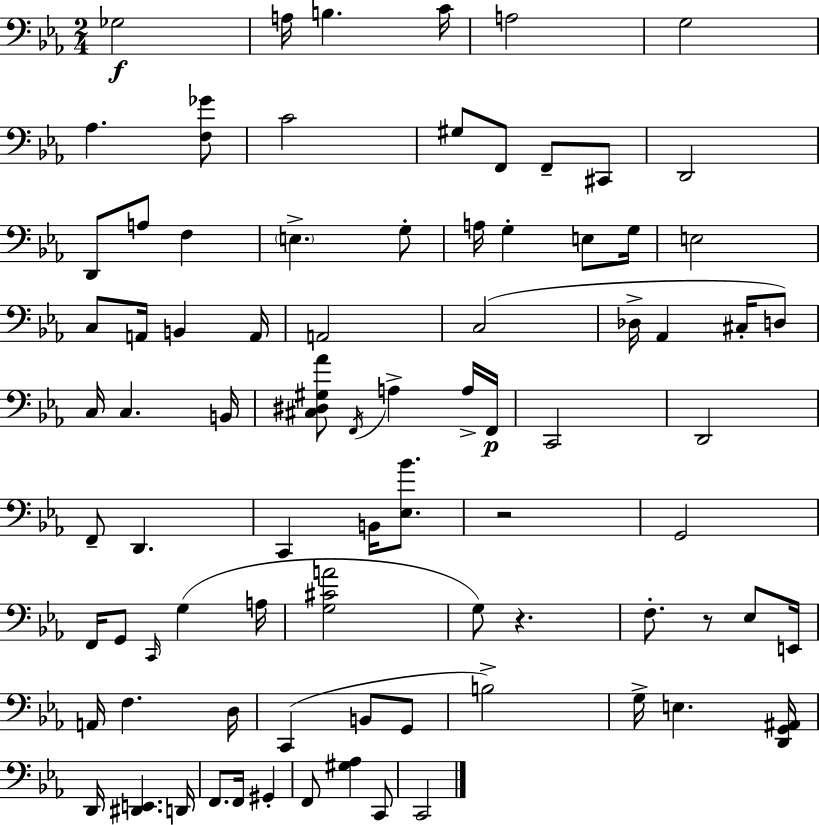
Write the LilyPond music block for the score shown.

{
  \clef bass
  \numericTimeSignature
  \time 2/4
  \key ees \major
  ges2\f | a16 b4. c'16 | a2 | g2 | \break aes4. <f ges'>8 | c'2 | gis8 f,8 f,8-- cis,8 | d,2 | \break d,8 a8 f4 | \parenthesize e4.-> g8-. | a16 g4-. e8 g16 | e2 | \break c8 a,16 b,4 a,16 | a,2 | c2( | des16-> aes,4 cis16-. d8) | \break c16 c4. b,16 | <cis dis gis aes'>8 \acciaccatura { f,16 } a4-> a16-> f,16\p | c,2 | d,2 | \break f,8-- d,4. | c,4 b,16 <ees bes'>8. | r2 | g,2 | \break f,16 g,8 \grace { c,16 } g4( a16 | <g cis' a'>2 | g8) r4. | f8.-. r8 ees8 e,16 | \break a,16 f4. d16 | c,4( b,8 g,8 | b2->) | g16-> e4. <d, g, ais,>16 | \break d,16 <dis, e,>4. d,16 | f,8. f,16 gis,4-. | f,8 <gis aes>4 c,8 | c,2 | \break \bar "|."
}